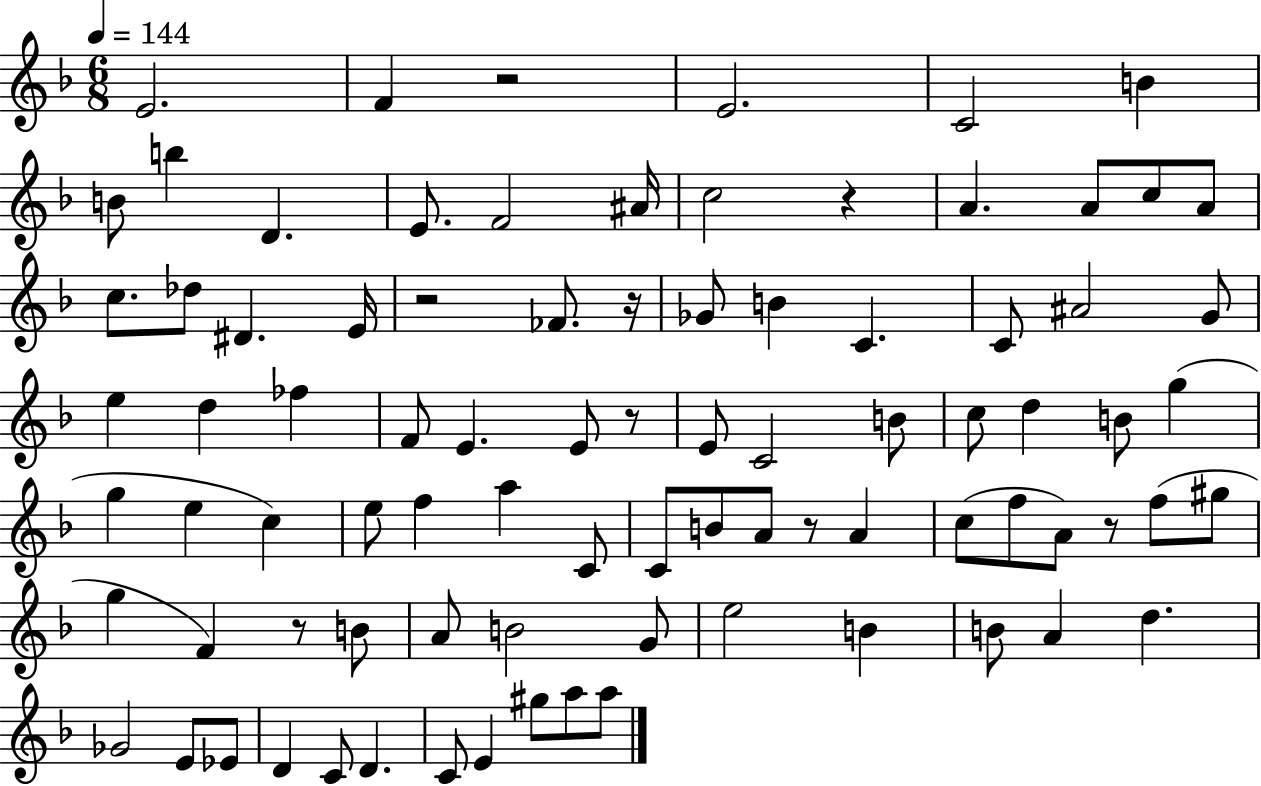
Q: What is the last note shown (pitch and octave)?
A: A5